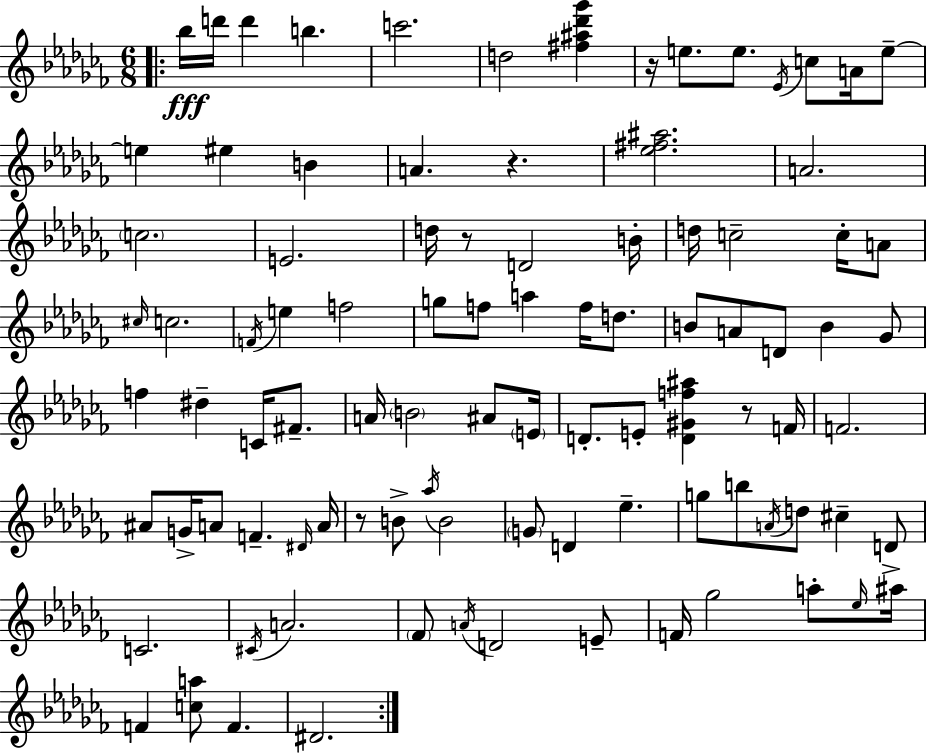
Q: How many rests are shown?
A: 5